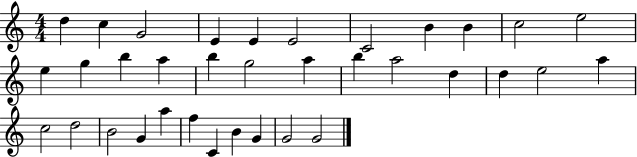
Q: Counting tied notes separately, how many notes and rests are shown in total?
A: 35